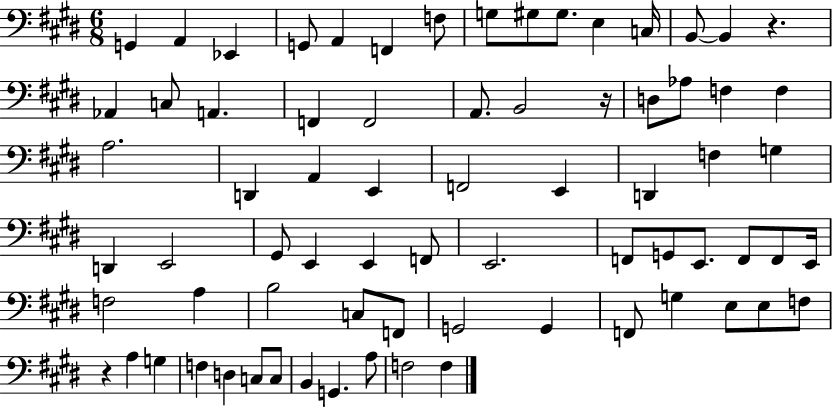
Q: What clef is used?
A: bass